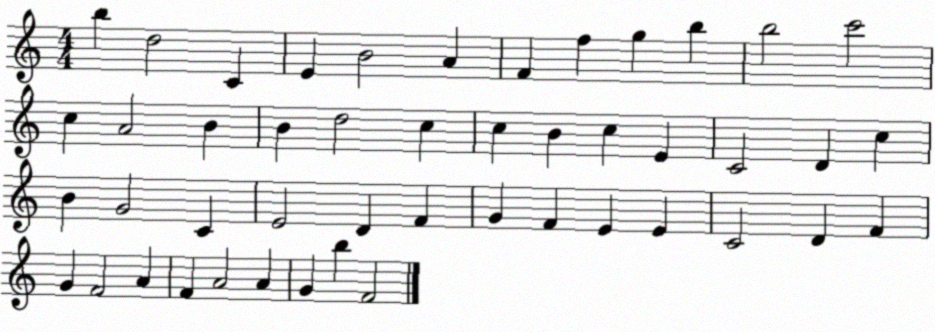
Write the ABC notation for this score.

X:1
T:
M:4/4
L:1/8
K:C
b2 d4 C2 | E2 B4 A2 | F2 f2 g2 b2 | b4 c'4 |
c2 A4 B2 | B2 d4 c2 | c2 B2 c2 E2 | C4 D2 c2 |
B2 G4 C2 | E4 D2 F2 | G2 F2 E2 E2 | C4 D2 F2 |
G2 F4 A2 | F2 A4 A2 | G2 b2 F4 |]